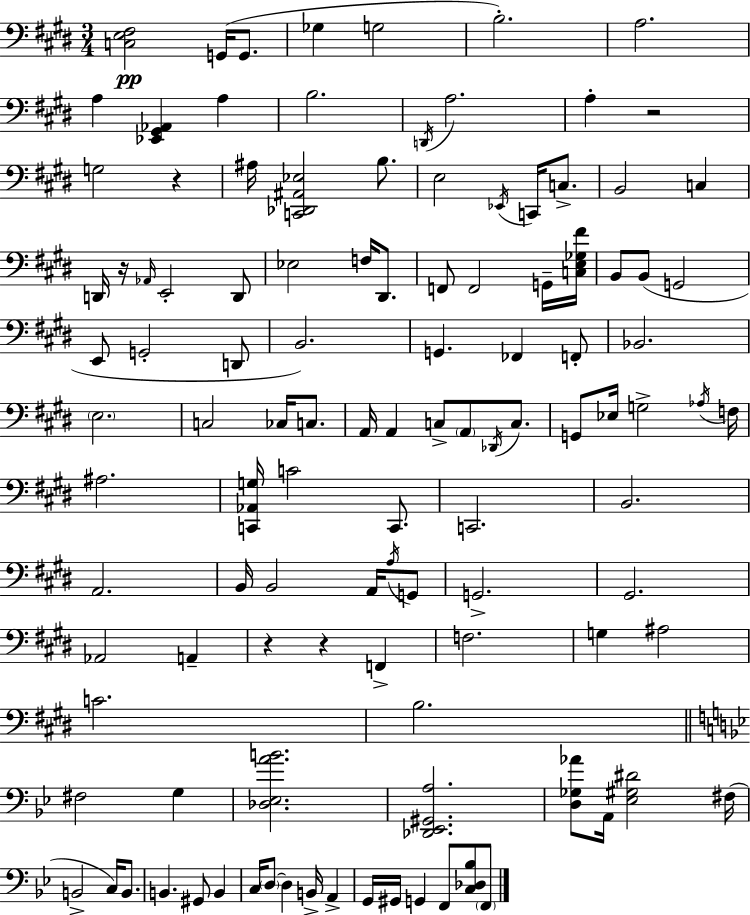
X:1
T:
M:3/4
L:1/8
K:E clef=bass
!pp![=C,E,F,]4 (=G,,/2 =G,,3/2 | _G,2 =G,4 | .B,6) | A,6 |
A,2 [_E,,G,,_A,,]2 =A,2 | B,6 | {/=D,,/2} A,6 | .A,2 z4 |
=G,4 z2 | ^A,/2 [=C,,_D,,^A,,_E,]4 B,3/2 | E,4 {/_E,,/2} =C,,/2 !accent!=C,3/2 | B,,4 =C,2 |
=D,,/2 z/2 {_A,,/2} .E,,4 =D,, | _E,4 =F,/2 D,,3/2 | =F,, =F,,4 !tenuto!=G,,/2 [=C,E,_G,^F]/2 | B,, (B,, =G,,4 |
E,, .=G,,4 =D,, | B,,6) | =G,,3 _F,,2 .=F,, | _B,,6 |
E,6 | =C,4 _C,/2 =C,3/2 | A,,/2 A,,2 !accent!=C, A,, {/_D,,/2} =C,3/2 | =G,, _E,/2 !accent!=G,4 {/_A,/2} =F,/2 |
^A,6 | [=C,,_A,,=G,]/2 =C4 =C,,3/2 | =C,,6 | B,,6 |
A,,6 | B,,/2 B,,4 A,,/2 {/A,/2} =G,, | !accent!=G,,6 | G,,6 |
_A,,4 !tenuto!=A,,2 | z2 z2 !accent!=F,,2 | =F,6 | =G,2 ^A,4 |
=C6 | B,6 ||
K:Bb clef=bass
^F,4 G,2 | [_D,E,A=B]6 | [_D,,E,,^G,,A,]6 | [D,_G,_A] =A,,/2 [E,^G,^D]4 (^F,/2 |
!accent!=B,,4 C,/2) =B,,3/2 | =B,,3 ^G,, =B,,2 | C,/2 D,- D,2 !accent!=B,,/2 !accent!A,,2 | G,,/2 ^G,,/2 =G,,2 F,, [C,_D,B,] F,, |]